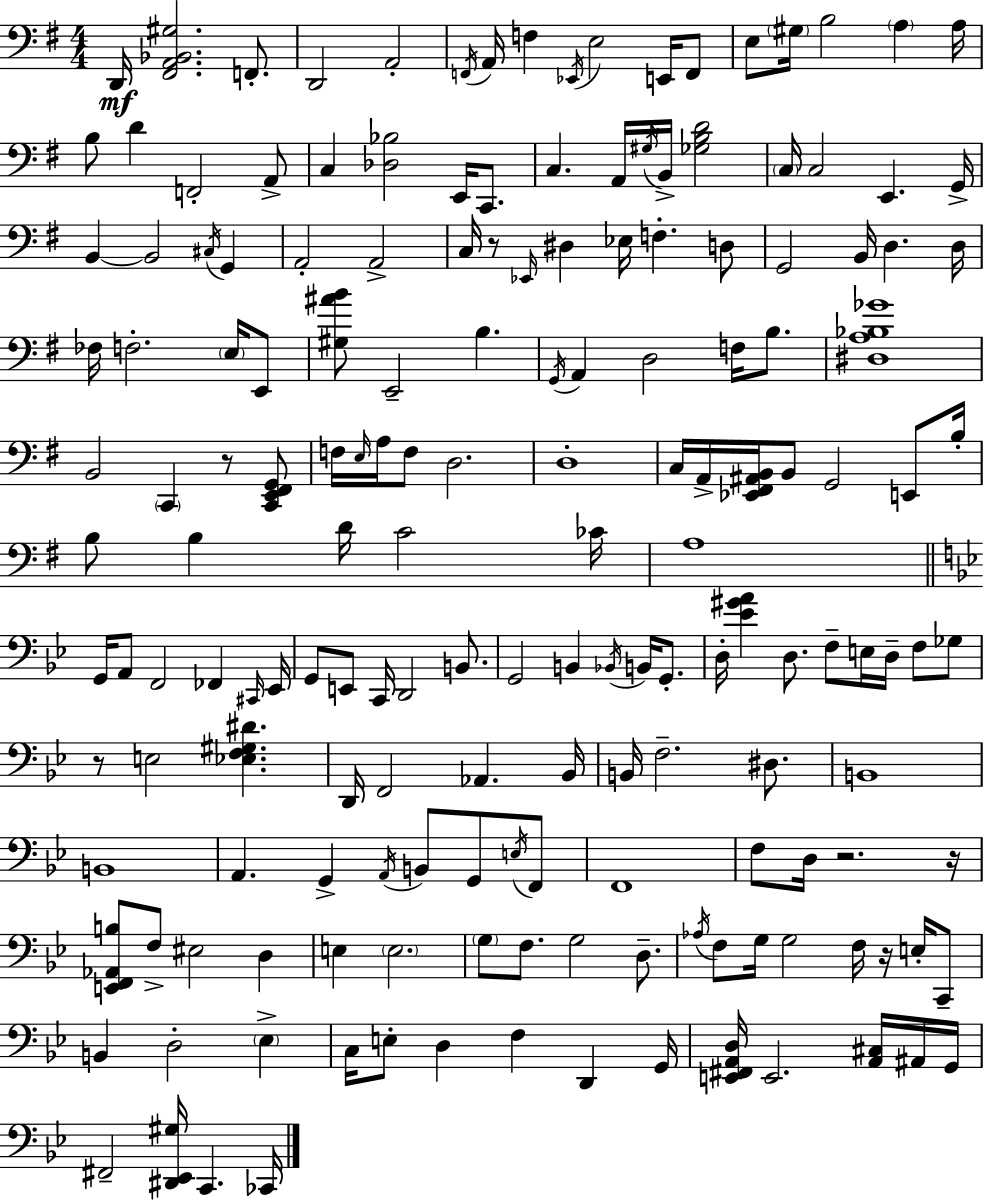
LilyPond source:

{
  \clef bass
  \numericTimeSignature
  \time 4/4
  \key e \minor
  d,16\mf <fis, a, bes, gis>2. f,8.-. | d,2 a,2-. | \acciaccatura { f,16 } a,16 f4 \acciaccatura { ees,16 } e2 e,16 f,8 | e8 \parenthesize gis16 b2 \parenthesize a4 a16 | \break b8 d'4 f,2-. a,8-> | c4 <des bes>2 e,16 c,8. | c4. a,16 \acciaccatura { gis16 } b,16-> <ges b d'>2 | \parenthesize c16 c2 e,4. g,16-> | \break b,4~ b,2 \acciaccatura { cis16 } g,4 | a,2-. a,2-> | c16 r8 \grace { ees,16 } dis4 ees16 f4.-. d8 | g,2 b,16 d4. d16 | \break fes16 f2.-. \parenthesize e16 e,8 | <gis ais' b'>8 e,2-- b4. | \acciaccatura { g,16 } a,4 d2 f16 b8. | <dis a bes ges'>1 | \break b,2 \parenthesize c,4 r8 <c, e, fis, g,>8 | f16 \grace { e16 } a16 f8 d2. | d1-. | c16 a,16-> <ees, fis, ais, b,>16 b,8 g,2 e,8 b16-. | \break b8 b4 d'16 c'2 ces'16 | a1 | \bar "||" \break \key g \minor g,16 a,8 f,2 fes,4 \grace { cis,16 } ees,16 | g,8 e,8 c,16 d,2 b,8. | g,2 b,4 \acciaccatura { bes,16 } b,16 g,8.-. | d16-. <ees' gis' a'>4 d8. f8-- e16 d16-- f8 ges8 | \break r8 e2 <ees f gis dis'>4. | d,16 f,2 aes,4. bes,16 | b,16 f2.-- dis8. | b,1 | \break b,1 | a,4. g,4-> \acciaccatura { a,16 } b,8 g,8 \acciaccatura { e16 } f,8 | f,1 | f8 d16 r2. r16 | \break <e, f, aes, b>8 f8-> eis2 d4 | e4 \parenthesize e2. | \parenthesize g8 f8. g2 d8.-- | \acciaccatura { aes16 } f8 g16 g2 f16 r16 e16-. c,8-- | \break b,4 d2-. \parenthesize ees4-> | c16 e8-. d4 f4 d,4 g,16 | <e, fis, a, d>16 e,2. <a, cis>16 ais,16 g,16 | fis,2-- <dis, ees, gis>16 c,4. ces,16 | \break \bar "|."
}